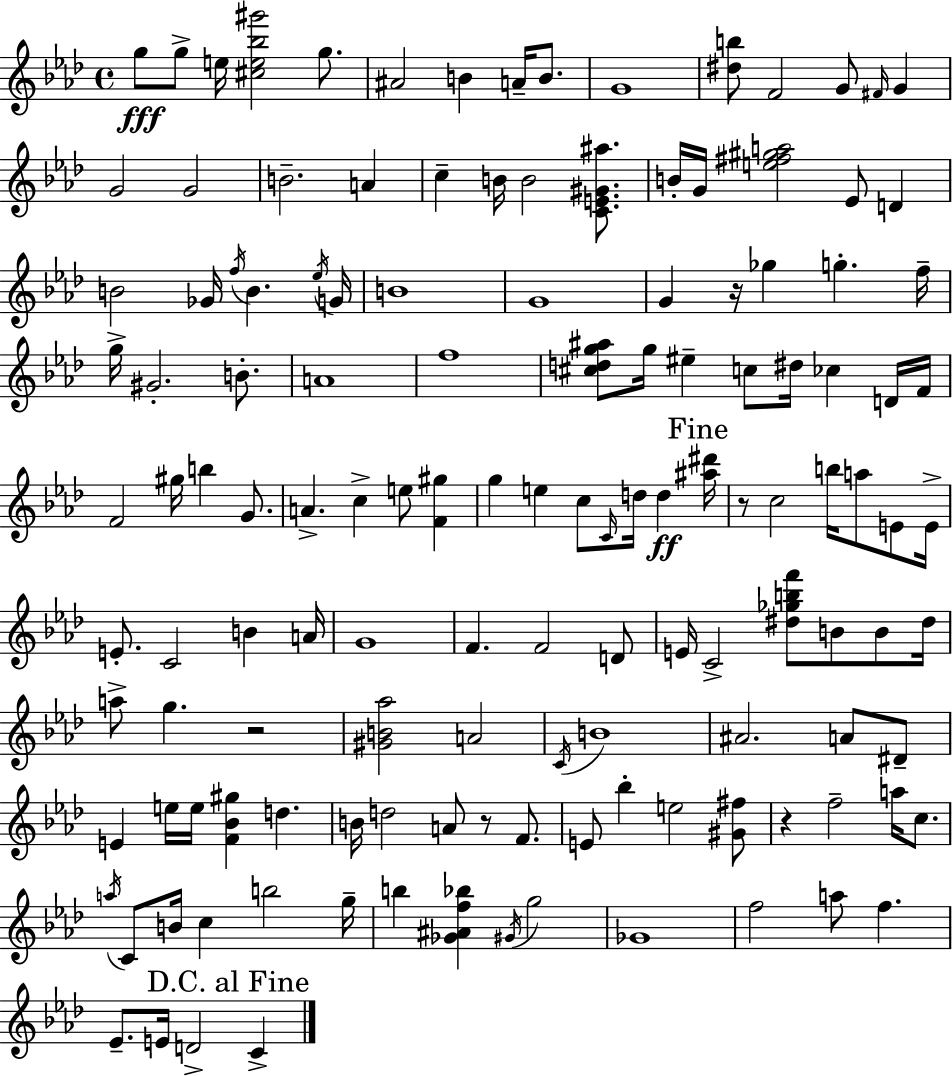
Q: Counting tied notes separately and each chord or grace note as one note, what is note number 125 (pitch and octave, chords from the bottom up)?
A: A5